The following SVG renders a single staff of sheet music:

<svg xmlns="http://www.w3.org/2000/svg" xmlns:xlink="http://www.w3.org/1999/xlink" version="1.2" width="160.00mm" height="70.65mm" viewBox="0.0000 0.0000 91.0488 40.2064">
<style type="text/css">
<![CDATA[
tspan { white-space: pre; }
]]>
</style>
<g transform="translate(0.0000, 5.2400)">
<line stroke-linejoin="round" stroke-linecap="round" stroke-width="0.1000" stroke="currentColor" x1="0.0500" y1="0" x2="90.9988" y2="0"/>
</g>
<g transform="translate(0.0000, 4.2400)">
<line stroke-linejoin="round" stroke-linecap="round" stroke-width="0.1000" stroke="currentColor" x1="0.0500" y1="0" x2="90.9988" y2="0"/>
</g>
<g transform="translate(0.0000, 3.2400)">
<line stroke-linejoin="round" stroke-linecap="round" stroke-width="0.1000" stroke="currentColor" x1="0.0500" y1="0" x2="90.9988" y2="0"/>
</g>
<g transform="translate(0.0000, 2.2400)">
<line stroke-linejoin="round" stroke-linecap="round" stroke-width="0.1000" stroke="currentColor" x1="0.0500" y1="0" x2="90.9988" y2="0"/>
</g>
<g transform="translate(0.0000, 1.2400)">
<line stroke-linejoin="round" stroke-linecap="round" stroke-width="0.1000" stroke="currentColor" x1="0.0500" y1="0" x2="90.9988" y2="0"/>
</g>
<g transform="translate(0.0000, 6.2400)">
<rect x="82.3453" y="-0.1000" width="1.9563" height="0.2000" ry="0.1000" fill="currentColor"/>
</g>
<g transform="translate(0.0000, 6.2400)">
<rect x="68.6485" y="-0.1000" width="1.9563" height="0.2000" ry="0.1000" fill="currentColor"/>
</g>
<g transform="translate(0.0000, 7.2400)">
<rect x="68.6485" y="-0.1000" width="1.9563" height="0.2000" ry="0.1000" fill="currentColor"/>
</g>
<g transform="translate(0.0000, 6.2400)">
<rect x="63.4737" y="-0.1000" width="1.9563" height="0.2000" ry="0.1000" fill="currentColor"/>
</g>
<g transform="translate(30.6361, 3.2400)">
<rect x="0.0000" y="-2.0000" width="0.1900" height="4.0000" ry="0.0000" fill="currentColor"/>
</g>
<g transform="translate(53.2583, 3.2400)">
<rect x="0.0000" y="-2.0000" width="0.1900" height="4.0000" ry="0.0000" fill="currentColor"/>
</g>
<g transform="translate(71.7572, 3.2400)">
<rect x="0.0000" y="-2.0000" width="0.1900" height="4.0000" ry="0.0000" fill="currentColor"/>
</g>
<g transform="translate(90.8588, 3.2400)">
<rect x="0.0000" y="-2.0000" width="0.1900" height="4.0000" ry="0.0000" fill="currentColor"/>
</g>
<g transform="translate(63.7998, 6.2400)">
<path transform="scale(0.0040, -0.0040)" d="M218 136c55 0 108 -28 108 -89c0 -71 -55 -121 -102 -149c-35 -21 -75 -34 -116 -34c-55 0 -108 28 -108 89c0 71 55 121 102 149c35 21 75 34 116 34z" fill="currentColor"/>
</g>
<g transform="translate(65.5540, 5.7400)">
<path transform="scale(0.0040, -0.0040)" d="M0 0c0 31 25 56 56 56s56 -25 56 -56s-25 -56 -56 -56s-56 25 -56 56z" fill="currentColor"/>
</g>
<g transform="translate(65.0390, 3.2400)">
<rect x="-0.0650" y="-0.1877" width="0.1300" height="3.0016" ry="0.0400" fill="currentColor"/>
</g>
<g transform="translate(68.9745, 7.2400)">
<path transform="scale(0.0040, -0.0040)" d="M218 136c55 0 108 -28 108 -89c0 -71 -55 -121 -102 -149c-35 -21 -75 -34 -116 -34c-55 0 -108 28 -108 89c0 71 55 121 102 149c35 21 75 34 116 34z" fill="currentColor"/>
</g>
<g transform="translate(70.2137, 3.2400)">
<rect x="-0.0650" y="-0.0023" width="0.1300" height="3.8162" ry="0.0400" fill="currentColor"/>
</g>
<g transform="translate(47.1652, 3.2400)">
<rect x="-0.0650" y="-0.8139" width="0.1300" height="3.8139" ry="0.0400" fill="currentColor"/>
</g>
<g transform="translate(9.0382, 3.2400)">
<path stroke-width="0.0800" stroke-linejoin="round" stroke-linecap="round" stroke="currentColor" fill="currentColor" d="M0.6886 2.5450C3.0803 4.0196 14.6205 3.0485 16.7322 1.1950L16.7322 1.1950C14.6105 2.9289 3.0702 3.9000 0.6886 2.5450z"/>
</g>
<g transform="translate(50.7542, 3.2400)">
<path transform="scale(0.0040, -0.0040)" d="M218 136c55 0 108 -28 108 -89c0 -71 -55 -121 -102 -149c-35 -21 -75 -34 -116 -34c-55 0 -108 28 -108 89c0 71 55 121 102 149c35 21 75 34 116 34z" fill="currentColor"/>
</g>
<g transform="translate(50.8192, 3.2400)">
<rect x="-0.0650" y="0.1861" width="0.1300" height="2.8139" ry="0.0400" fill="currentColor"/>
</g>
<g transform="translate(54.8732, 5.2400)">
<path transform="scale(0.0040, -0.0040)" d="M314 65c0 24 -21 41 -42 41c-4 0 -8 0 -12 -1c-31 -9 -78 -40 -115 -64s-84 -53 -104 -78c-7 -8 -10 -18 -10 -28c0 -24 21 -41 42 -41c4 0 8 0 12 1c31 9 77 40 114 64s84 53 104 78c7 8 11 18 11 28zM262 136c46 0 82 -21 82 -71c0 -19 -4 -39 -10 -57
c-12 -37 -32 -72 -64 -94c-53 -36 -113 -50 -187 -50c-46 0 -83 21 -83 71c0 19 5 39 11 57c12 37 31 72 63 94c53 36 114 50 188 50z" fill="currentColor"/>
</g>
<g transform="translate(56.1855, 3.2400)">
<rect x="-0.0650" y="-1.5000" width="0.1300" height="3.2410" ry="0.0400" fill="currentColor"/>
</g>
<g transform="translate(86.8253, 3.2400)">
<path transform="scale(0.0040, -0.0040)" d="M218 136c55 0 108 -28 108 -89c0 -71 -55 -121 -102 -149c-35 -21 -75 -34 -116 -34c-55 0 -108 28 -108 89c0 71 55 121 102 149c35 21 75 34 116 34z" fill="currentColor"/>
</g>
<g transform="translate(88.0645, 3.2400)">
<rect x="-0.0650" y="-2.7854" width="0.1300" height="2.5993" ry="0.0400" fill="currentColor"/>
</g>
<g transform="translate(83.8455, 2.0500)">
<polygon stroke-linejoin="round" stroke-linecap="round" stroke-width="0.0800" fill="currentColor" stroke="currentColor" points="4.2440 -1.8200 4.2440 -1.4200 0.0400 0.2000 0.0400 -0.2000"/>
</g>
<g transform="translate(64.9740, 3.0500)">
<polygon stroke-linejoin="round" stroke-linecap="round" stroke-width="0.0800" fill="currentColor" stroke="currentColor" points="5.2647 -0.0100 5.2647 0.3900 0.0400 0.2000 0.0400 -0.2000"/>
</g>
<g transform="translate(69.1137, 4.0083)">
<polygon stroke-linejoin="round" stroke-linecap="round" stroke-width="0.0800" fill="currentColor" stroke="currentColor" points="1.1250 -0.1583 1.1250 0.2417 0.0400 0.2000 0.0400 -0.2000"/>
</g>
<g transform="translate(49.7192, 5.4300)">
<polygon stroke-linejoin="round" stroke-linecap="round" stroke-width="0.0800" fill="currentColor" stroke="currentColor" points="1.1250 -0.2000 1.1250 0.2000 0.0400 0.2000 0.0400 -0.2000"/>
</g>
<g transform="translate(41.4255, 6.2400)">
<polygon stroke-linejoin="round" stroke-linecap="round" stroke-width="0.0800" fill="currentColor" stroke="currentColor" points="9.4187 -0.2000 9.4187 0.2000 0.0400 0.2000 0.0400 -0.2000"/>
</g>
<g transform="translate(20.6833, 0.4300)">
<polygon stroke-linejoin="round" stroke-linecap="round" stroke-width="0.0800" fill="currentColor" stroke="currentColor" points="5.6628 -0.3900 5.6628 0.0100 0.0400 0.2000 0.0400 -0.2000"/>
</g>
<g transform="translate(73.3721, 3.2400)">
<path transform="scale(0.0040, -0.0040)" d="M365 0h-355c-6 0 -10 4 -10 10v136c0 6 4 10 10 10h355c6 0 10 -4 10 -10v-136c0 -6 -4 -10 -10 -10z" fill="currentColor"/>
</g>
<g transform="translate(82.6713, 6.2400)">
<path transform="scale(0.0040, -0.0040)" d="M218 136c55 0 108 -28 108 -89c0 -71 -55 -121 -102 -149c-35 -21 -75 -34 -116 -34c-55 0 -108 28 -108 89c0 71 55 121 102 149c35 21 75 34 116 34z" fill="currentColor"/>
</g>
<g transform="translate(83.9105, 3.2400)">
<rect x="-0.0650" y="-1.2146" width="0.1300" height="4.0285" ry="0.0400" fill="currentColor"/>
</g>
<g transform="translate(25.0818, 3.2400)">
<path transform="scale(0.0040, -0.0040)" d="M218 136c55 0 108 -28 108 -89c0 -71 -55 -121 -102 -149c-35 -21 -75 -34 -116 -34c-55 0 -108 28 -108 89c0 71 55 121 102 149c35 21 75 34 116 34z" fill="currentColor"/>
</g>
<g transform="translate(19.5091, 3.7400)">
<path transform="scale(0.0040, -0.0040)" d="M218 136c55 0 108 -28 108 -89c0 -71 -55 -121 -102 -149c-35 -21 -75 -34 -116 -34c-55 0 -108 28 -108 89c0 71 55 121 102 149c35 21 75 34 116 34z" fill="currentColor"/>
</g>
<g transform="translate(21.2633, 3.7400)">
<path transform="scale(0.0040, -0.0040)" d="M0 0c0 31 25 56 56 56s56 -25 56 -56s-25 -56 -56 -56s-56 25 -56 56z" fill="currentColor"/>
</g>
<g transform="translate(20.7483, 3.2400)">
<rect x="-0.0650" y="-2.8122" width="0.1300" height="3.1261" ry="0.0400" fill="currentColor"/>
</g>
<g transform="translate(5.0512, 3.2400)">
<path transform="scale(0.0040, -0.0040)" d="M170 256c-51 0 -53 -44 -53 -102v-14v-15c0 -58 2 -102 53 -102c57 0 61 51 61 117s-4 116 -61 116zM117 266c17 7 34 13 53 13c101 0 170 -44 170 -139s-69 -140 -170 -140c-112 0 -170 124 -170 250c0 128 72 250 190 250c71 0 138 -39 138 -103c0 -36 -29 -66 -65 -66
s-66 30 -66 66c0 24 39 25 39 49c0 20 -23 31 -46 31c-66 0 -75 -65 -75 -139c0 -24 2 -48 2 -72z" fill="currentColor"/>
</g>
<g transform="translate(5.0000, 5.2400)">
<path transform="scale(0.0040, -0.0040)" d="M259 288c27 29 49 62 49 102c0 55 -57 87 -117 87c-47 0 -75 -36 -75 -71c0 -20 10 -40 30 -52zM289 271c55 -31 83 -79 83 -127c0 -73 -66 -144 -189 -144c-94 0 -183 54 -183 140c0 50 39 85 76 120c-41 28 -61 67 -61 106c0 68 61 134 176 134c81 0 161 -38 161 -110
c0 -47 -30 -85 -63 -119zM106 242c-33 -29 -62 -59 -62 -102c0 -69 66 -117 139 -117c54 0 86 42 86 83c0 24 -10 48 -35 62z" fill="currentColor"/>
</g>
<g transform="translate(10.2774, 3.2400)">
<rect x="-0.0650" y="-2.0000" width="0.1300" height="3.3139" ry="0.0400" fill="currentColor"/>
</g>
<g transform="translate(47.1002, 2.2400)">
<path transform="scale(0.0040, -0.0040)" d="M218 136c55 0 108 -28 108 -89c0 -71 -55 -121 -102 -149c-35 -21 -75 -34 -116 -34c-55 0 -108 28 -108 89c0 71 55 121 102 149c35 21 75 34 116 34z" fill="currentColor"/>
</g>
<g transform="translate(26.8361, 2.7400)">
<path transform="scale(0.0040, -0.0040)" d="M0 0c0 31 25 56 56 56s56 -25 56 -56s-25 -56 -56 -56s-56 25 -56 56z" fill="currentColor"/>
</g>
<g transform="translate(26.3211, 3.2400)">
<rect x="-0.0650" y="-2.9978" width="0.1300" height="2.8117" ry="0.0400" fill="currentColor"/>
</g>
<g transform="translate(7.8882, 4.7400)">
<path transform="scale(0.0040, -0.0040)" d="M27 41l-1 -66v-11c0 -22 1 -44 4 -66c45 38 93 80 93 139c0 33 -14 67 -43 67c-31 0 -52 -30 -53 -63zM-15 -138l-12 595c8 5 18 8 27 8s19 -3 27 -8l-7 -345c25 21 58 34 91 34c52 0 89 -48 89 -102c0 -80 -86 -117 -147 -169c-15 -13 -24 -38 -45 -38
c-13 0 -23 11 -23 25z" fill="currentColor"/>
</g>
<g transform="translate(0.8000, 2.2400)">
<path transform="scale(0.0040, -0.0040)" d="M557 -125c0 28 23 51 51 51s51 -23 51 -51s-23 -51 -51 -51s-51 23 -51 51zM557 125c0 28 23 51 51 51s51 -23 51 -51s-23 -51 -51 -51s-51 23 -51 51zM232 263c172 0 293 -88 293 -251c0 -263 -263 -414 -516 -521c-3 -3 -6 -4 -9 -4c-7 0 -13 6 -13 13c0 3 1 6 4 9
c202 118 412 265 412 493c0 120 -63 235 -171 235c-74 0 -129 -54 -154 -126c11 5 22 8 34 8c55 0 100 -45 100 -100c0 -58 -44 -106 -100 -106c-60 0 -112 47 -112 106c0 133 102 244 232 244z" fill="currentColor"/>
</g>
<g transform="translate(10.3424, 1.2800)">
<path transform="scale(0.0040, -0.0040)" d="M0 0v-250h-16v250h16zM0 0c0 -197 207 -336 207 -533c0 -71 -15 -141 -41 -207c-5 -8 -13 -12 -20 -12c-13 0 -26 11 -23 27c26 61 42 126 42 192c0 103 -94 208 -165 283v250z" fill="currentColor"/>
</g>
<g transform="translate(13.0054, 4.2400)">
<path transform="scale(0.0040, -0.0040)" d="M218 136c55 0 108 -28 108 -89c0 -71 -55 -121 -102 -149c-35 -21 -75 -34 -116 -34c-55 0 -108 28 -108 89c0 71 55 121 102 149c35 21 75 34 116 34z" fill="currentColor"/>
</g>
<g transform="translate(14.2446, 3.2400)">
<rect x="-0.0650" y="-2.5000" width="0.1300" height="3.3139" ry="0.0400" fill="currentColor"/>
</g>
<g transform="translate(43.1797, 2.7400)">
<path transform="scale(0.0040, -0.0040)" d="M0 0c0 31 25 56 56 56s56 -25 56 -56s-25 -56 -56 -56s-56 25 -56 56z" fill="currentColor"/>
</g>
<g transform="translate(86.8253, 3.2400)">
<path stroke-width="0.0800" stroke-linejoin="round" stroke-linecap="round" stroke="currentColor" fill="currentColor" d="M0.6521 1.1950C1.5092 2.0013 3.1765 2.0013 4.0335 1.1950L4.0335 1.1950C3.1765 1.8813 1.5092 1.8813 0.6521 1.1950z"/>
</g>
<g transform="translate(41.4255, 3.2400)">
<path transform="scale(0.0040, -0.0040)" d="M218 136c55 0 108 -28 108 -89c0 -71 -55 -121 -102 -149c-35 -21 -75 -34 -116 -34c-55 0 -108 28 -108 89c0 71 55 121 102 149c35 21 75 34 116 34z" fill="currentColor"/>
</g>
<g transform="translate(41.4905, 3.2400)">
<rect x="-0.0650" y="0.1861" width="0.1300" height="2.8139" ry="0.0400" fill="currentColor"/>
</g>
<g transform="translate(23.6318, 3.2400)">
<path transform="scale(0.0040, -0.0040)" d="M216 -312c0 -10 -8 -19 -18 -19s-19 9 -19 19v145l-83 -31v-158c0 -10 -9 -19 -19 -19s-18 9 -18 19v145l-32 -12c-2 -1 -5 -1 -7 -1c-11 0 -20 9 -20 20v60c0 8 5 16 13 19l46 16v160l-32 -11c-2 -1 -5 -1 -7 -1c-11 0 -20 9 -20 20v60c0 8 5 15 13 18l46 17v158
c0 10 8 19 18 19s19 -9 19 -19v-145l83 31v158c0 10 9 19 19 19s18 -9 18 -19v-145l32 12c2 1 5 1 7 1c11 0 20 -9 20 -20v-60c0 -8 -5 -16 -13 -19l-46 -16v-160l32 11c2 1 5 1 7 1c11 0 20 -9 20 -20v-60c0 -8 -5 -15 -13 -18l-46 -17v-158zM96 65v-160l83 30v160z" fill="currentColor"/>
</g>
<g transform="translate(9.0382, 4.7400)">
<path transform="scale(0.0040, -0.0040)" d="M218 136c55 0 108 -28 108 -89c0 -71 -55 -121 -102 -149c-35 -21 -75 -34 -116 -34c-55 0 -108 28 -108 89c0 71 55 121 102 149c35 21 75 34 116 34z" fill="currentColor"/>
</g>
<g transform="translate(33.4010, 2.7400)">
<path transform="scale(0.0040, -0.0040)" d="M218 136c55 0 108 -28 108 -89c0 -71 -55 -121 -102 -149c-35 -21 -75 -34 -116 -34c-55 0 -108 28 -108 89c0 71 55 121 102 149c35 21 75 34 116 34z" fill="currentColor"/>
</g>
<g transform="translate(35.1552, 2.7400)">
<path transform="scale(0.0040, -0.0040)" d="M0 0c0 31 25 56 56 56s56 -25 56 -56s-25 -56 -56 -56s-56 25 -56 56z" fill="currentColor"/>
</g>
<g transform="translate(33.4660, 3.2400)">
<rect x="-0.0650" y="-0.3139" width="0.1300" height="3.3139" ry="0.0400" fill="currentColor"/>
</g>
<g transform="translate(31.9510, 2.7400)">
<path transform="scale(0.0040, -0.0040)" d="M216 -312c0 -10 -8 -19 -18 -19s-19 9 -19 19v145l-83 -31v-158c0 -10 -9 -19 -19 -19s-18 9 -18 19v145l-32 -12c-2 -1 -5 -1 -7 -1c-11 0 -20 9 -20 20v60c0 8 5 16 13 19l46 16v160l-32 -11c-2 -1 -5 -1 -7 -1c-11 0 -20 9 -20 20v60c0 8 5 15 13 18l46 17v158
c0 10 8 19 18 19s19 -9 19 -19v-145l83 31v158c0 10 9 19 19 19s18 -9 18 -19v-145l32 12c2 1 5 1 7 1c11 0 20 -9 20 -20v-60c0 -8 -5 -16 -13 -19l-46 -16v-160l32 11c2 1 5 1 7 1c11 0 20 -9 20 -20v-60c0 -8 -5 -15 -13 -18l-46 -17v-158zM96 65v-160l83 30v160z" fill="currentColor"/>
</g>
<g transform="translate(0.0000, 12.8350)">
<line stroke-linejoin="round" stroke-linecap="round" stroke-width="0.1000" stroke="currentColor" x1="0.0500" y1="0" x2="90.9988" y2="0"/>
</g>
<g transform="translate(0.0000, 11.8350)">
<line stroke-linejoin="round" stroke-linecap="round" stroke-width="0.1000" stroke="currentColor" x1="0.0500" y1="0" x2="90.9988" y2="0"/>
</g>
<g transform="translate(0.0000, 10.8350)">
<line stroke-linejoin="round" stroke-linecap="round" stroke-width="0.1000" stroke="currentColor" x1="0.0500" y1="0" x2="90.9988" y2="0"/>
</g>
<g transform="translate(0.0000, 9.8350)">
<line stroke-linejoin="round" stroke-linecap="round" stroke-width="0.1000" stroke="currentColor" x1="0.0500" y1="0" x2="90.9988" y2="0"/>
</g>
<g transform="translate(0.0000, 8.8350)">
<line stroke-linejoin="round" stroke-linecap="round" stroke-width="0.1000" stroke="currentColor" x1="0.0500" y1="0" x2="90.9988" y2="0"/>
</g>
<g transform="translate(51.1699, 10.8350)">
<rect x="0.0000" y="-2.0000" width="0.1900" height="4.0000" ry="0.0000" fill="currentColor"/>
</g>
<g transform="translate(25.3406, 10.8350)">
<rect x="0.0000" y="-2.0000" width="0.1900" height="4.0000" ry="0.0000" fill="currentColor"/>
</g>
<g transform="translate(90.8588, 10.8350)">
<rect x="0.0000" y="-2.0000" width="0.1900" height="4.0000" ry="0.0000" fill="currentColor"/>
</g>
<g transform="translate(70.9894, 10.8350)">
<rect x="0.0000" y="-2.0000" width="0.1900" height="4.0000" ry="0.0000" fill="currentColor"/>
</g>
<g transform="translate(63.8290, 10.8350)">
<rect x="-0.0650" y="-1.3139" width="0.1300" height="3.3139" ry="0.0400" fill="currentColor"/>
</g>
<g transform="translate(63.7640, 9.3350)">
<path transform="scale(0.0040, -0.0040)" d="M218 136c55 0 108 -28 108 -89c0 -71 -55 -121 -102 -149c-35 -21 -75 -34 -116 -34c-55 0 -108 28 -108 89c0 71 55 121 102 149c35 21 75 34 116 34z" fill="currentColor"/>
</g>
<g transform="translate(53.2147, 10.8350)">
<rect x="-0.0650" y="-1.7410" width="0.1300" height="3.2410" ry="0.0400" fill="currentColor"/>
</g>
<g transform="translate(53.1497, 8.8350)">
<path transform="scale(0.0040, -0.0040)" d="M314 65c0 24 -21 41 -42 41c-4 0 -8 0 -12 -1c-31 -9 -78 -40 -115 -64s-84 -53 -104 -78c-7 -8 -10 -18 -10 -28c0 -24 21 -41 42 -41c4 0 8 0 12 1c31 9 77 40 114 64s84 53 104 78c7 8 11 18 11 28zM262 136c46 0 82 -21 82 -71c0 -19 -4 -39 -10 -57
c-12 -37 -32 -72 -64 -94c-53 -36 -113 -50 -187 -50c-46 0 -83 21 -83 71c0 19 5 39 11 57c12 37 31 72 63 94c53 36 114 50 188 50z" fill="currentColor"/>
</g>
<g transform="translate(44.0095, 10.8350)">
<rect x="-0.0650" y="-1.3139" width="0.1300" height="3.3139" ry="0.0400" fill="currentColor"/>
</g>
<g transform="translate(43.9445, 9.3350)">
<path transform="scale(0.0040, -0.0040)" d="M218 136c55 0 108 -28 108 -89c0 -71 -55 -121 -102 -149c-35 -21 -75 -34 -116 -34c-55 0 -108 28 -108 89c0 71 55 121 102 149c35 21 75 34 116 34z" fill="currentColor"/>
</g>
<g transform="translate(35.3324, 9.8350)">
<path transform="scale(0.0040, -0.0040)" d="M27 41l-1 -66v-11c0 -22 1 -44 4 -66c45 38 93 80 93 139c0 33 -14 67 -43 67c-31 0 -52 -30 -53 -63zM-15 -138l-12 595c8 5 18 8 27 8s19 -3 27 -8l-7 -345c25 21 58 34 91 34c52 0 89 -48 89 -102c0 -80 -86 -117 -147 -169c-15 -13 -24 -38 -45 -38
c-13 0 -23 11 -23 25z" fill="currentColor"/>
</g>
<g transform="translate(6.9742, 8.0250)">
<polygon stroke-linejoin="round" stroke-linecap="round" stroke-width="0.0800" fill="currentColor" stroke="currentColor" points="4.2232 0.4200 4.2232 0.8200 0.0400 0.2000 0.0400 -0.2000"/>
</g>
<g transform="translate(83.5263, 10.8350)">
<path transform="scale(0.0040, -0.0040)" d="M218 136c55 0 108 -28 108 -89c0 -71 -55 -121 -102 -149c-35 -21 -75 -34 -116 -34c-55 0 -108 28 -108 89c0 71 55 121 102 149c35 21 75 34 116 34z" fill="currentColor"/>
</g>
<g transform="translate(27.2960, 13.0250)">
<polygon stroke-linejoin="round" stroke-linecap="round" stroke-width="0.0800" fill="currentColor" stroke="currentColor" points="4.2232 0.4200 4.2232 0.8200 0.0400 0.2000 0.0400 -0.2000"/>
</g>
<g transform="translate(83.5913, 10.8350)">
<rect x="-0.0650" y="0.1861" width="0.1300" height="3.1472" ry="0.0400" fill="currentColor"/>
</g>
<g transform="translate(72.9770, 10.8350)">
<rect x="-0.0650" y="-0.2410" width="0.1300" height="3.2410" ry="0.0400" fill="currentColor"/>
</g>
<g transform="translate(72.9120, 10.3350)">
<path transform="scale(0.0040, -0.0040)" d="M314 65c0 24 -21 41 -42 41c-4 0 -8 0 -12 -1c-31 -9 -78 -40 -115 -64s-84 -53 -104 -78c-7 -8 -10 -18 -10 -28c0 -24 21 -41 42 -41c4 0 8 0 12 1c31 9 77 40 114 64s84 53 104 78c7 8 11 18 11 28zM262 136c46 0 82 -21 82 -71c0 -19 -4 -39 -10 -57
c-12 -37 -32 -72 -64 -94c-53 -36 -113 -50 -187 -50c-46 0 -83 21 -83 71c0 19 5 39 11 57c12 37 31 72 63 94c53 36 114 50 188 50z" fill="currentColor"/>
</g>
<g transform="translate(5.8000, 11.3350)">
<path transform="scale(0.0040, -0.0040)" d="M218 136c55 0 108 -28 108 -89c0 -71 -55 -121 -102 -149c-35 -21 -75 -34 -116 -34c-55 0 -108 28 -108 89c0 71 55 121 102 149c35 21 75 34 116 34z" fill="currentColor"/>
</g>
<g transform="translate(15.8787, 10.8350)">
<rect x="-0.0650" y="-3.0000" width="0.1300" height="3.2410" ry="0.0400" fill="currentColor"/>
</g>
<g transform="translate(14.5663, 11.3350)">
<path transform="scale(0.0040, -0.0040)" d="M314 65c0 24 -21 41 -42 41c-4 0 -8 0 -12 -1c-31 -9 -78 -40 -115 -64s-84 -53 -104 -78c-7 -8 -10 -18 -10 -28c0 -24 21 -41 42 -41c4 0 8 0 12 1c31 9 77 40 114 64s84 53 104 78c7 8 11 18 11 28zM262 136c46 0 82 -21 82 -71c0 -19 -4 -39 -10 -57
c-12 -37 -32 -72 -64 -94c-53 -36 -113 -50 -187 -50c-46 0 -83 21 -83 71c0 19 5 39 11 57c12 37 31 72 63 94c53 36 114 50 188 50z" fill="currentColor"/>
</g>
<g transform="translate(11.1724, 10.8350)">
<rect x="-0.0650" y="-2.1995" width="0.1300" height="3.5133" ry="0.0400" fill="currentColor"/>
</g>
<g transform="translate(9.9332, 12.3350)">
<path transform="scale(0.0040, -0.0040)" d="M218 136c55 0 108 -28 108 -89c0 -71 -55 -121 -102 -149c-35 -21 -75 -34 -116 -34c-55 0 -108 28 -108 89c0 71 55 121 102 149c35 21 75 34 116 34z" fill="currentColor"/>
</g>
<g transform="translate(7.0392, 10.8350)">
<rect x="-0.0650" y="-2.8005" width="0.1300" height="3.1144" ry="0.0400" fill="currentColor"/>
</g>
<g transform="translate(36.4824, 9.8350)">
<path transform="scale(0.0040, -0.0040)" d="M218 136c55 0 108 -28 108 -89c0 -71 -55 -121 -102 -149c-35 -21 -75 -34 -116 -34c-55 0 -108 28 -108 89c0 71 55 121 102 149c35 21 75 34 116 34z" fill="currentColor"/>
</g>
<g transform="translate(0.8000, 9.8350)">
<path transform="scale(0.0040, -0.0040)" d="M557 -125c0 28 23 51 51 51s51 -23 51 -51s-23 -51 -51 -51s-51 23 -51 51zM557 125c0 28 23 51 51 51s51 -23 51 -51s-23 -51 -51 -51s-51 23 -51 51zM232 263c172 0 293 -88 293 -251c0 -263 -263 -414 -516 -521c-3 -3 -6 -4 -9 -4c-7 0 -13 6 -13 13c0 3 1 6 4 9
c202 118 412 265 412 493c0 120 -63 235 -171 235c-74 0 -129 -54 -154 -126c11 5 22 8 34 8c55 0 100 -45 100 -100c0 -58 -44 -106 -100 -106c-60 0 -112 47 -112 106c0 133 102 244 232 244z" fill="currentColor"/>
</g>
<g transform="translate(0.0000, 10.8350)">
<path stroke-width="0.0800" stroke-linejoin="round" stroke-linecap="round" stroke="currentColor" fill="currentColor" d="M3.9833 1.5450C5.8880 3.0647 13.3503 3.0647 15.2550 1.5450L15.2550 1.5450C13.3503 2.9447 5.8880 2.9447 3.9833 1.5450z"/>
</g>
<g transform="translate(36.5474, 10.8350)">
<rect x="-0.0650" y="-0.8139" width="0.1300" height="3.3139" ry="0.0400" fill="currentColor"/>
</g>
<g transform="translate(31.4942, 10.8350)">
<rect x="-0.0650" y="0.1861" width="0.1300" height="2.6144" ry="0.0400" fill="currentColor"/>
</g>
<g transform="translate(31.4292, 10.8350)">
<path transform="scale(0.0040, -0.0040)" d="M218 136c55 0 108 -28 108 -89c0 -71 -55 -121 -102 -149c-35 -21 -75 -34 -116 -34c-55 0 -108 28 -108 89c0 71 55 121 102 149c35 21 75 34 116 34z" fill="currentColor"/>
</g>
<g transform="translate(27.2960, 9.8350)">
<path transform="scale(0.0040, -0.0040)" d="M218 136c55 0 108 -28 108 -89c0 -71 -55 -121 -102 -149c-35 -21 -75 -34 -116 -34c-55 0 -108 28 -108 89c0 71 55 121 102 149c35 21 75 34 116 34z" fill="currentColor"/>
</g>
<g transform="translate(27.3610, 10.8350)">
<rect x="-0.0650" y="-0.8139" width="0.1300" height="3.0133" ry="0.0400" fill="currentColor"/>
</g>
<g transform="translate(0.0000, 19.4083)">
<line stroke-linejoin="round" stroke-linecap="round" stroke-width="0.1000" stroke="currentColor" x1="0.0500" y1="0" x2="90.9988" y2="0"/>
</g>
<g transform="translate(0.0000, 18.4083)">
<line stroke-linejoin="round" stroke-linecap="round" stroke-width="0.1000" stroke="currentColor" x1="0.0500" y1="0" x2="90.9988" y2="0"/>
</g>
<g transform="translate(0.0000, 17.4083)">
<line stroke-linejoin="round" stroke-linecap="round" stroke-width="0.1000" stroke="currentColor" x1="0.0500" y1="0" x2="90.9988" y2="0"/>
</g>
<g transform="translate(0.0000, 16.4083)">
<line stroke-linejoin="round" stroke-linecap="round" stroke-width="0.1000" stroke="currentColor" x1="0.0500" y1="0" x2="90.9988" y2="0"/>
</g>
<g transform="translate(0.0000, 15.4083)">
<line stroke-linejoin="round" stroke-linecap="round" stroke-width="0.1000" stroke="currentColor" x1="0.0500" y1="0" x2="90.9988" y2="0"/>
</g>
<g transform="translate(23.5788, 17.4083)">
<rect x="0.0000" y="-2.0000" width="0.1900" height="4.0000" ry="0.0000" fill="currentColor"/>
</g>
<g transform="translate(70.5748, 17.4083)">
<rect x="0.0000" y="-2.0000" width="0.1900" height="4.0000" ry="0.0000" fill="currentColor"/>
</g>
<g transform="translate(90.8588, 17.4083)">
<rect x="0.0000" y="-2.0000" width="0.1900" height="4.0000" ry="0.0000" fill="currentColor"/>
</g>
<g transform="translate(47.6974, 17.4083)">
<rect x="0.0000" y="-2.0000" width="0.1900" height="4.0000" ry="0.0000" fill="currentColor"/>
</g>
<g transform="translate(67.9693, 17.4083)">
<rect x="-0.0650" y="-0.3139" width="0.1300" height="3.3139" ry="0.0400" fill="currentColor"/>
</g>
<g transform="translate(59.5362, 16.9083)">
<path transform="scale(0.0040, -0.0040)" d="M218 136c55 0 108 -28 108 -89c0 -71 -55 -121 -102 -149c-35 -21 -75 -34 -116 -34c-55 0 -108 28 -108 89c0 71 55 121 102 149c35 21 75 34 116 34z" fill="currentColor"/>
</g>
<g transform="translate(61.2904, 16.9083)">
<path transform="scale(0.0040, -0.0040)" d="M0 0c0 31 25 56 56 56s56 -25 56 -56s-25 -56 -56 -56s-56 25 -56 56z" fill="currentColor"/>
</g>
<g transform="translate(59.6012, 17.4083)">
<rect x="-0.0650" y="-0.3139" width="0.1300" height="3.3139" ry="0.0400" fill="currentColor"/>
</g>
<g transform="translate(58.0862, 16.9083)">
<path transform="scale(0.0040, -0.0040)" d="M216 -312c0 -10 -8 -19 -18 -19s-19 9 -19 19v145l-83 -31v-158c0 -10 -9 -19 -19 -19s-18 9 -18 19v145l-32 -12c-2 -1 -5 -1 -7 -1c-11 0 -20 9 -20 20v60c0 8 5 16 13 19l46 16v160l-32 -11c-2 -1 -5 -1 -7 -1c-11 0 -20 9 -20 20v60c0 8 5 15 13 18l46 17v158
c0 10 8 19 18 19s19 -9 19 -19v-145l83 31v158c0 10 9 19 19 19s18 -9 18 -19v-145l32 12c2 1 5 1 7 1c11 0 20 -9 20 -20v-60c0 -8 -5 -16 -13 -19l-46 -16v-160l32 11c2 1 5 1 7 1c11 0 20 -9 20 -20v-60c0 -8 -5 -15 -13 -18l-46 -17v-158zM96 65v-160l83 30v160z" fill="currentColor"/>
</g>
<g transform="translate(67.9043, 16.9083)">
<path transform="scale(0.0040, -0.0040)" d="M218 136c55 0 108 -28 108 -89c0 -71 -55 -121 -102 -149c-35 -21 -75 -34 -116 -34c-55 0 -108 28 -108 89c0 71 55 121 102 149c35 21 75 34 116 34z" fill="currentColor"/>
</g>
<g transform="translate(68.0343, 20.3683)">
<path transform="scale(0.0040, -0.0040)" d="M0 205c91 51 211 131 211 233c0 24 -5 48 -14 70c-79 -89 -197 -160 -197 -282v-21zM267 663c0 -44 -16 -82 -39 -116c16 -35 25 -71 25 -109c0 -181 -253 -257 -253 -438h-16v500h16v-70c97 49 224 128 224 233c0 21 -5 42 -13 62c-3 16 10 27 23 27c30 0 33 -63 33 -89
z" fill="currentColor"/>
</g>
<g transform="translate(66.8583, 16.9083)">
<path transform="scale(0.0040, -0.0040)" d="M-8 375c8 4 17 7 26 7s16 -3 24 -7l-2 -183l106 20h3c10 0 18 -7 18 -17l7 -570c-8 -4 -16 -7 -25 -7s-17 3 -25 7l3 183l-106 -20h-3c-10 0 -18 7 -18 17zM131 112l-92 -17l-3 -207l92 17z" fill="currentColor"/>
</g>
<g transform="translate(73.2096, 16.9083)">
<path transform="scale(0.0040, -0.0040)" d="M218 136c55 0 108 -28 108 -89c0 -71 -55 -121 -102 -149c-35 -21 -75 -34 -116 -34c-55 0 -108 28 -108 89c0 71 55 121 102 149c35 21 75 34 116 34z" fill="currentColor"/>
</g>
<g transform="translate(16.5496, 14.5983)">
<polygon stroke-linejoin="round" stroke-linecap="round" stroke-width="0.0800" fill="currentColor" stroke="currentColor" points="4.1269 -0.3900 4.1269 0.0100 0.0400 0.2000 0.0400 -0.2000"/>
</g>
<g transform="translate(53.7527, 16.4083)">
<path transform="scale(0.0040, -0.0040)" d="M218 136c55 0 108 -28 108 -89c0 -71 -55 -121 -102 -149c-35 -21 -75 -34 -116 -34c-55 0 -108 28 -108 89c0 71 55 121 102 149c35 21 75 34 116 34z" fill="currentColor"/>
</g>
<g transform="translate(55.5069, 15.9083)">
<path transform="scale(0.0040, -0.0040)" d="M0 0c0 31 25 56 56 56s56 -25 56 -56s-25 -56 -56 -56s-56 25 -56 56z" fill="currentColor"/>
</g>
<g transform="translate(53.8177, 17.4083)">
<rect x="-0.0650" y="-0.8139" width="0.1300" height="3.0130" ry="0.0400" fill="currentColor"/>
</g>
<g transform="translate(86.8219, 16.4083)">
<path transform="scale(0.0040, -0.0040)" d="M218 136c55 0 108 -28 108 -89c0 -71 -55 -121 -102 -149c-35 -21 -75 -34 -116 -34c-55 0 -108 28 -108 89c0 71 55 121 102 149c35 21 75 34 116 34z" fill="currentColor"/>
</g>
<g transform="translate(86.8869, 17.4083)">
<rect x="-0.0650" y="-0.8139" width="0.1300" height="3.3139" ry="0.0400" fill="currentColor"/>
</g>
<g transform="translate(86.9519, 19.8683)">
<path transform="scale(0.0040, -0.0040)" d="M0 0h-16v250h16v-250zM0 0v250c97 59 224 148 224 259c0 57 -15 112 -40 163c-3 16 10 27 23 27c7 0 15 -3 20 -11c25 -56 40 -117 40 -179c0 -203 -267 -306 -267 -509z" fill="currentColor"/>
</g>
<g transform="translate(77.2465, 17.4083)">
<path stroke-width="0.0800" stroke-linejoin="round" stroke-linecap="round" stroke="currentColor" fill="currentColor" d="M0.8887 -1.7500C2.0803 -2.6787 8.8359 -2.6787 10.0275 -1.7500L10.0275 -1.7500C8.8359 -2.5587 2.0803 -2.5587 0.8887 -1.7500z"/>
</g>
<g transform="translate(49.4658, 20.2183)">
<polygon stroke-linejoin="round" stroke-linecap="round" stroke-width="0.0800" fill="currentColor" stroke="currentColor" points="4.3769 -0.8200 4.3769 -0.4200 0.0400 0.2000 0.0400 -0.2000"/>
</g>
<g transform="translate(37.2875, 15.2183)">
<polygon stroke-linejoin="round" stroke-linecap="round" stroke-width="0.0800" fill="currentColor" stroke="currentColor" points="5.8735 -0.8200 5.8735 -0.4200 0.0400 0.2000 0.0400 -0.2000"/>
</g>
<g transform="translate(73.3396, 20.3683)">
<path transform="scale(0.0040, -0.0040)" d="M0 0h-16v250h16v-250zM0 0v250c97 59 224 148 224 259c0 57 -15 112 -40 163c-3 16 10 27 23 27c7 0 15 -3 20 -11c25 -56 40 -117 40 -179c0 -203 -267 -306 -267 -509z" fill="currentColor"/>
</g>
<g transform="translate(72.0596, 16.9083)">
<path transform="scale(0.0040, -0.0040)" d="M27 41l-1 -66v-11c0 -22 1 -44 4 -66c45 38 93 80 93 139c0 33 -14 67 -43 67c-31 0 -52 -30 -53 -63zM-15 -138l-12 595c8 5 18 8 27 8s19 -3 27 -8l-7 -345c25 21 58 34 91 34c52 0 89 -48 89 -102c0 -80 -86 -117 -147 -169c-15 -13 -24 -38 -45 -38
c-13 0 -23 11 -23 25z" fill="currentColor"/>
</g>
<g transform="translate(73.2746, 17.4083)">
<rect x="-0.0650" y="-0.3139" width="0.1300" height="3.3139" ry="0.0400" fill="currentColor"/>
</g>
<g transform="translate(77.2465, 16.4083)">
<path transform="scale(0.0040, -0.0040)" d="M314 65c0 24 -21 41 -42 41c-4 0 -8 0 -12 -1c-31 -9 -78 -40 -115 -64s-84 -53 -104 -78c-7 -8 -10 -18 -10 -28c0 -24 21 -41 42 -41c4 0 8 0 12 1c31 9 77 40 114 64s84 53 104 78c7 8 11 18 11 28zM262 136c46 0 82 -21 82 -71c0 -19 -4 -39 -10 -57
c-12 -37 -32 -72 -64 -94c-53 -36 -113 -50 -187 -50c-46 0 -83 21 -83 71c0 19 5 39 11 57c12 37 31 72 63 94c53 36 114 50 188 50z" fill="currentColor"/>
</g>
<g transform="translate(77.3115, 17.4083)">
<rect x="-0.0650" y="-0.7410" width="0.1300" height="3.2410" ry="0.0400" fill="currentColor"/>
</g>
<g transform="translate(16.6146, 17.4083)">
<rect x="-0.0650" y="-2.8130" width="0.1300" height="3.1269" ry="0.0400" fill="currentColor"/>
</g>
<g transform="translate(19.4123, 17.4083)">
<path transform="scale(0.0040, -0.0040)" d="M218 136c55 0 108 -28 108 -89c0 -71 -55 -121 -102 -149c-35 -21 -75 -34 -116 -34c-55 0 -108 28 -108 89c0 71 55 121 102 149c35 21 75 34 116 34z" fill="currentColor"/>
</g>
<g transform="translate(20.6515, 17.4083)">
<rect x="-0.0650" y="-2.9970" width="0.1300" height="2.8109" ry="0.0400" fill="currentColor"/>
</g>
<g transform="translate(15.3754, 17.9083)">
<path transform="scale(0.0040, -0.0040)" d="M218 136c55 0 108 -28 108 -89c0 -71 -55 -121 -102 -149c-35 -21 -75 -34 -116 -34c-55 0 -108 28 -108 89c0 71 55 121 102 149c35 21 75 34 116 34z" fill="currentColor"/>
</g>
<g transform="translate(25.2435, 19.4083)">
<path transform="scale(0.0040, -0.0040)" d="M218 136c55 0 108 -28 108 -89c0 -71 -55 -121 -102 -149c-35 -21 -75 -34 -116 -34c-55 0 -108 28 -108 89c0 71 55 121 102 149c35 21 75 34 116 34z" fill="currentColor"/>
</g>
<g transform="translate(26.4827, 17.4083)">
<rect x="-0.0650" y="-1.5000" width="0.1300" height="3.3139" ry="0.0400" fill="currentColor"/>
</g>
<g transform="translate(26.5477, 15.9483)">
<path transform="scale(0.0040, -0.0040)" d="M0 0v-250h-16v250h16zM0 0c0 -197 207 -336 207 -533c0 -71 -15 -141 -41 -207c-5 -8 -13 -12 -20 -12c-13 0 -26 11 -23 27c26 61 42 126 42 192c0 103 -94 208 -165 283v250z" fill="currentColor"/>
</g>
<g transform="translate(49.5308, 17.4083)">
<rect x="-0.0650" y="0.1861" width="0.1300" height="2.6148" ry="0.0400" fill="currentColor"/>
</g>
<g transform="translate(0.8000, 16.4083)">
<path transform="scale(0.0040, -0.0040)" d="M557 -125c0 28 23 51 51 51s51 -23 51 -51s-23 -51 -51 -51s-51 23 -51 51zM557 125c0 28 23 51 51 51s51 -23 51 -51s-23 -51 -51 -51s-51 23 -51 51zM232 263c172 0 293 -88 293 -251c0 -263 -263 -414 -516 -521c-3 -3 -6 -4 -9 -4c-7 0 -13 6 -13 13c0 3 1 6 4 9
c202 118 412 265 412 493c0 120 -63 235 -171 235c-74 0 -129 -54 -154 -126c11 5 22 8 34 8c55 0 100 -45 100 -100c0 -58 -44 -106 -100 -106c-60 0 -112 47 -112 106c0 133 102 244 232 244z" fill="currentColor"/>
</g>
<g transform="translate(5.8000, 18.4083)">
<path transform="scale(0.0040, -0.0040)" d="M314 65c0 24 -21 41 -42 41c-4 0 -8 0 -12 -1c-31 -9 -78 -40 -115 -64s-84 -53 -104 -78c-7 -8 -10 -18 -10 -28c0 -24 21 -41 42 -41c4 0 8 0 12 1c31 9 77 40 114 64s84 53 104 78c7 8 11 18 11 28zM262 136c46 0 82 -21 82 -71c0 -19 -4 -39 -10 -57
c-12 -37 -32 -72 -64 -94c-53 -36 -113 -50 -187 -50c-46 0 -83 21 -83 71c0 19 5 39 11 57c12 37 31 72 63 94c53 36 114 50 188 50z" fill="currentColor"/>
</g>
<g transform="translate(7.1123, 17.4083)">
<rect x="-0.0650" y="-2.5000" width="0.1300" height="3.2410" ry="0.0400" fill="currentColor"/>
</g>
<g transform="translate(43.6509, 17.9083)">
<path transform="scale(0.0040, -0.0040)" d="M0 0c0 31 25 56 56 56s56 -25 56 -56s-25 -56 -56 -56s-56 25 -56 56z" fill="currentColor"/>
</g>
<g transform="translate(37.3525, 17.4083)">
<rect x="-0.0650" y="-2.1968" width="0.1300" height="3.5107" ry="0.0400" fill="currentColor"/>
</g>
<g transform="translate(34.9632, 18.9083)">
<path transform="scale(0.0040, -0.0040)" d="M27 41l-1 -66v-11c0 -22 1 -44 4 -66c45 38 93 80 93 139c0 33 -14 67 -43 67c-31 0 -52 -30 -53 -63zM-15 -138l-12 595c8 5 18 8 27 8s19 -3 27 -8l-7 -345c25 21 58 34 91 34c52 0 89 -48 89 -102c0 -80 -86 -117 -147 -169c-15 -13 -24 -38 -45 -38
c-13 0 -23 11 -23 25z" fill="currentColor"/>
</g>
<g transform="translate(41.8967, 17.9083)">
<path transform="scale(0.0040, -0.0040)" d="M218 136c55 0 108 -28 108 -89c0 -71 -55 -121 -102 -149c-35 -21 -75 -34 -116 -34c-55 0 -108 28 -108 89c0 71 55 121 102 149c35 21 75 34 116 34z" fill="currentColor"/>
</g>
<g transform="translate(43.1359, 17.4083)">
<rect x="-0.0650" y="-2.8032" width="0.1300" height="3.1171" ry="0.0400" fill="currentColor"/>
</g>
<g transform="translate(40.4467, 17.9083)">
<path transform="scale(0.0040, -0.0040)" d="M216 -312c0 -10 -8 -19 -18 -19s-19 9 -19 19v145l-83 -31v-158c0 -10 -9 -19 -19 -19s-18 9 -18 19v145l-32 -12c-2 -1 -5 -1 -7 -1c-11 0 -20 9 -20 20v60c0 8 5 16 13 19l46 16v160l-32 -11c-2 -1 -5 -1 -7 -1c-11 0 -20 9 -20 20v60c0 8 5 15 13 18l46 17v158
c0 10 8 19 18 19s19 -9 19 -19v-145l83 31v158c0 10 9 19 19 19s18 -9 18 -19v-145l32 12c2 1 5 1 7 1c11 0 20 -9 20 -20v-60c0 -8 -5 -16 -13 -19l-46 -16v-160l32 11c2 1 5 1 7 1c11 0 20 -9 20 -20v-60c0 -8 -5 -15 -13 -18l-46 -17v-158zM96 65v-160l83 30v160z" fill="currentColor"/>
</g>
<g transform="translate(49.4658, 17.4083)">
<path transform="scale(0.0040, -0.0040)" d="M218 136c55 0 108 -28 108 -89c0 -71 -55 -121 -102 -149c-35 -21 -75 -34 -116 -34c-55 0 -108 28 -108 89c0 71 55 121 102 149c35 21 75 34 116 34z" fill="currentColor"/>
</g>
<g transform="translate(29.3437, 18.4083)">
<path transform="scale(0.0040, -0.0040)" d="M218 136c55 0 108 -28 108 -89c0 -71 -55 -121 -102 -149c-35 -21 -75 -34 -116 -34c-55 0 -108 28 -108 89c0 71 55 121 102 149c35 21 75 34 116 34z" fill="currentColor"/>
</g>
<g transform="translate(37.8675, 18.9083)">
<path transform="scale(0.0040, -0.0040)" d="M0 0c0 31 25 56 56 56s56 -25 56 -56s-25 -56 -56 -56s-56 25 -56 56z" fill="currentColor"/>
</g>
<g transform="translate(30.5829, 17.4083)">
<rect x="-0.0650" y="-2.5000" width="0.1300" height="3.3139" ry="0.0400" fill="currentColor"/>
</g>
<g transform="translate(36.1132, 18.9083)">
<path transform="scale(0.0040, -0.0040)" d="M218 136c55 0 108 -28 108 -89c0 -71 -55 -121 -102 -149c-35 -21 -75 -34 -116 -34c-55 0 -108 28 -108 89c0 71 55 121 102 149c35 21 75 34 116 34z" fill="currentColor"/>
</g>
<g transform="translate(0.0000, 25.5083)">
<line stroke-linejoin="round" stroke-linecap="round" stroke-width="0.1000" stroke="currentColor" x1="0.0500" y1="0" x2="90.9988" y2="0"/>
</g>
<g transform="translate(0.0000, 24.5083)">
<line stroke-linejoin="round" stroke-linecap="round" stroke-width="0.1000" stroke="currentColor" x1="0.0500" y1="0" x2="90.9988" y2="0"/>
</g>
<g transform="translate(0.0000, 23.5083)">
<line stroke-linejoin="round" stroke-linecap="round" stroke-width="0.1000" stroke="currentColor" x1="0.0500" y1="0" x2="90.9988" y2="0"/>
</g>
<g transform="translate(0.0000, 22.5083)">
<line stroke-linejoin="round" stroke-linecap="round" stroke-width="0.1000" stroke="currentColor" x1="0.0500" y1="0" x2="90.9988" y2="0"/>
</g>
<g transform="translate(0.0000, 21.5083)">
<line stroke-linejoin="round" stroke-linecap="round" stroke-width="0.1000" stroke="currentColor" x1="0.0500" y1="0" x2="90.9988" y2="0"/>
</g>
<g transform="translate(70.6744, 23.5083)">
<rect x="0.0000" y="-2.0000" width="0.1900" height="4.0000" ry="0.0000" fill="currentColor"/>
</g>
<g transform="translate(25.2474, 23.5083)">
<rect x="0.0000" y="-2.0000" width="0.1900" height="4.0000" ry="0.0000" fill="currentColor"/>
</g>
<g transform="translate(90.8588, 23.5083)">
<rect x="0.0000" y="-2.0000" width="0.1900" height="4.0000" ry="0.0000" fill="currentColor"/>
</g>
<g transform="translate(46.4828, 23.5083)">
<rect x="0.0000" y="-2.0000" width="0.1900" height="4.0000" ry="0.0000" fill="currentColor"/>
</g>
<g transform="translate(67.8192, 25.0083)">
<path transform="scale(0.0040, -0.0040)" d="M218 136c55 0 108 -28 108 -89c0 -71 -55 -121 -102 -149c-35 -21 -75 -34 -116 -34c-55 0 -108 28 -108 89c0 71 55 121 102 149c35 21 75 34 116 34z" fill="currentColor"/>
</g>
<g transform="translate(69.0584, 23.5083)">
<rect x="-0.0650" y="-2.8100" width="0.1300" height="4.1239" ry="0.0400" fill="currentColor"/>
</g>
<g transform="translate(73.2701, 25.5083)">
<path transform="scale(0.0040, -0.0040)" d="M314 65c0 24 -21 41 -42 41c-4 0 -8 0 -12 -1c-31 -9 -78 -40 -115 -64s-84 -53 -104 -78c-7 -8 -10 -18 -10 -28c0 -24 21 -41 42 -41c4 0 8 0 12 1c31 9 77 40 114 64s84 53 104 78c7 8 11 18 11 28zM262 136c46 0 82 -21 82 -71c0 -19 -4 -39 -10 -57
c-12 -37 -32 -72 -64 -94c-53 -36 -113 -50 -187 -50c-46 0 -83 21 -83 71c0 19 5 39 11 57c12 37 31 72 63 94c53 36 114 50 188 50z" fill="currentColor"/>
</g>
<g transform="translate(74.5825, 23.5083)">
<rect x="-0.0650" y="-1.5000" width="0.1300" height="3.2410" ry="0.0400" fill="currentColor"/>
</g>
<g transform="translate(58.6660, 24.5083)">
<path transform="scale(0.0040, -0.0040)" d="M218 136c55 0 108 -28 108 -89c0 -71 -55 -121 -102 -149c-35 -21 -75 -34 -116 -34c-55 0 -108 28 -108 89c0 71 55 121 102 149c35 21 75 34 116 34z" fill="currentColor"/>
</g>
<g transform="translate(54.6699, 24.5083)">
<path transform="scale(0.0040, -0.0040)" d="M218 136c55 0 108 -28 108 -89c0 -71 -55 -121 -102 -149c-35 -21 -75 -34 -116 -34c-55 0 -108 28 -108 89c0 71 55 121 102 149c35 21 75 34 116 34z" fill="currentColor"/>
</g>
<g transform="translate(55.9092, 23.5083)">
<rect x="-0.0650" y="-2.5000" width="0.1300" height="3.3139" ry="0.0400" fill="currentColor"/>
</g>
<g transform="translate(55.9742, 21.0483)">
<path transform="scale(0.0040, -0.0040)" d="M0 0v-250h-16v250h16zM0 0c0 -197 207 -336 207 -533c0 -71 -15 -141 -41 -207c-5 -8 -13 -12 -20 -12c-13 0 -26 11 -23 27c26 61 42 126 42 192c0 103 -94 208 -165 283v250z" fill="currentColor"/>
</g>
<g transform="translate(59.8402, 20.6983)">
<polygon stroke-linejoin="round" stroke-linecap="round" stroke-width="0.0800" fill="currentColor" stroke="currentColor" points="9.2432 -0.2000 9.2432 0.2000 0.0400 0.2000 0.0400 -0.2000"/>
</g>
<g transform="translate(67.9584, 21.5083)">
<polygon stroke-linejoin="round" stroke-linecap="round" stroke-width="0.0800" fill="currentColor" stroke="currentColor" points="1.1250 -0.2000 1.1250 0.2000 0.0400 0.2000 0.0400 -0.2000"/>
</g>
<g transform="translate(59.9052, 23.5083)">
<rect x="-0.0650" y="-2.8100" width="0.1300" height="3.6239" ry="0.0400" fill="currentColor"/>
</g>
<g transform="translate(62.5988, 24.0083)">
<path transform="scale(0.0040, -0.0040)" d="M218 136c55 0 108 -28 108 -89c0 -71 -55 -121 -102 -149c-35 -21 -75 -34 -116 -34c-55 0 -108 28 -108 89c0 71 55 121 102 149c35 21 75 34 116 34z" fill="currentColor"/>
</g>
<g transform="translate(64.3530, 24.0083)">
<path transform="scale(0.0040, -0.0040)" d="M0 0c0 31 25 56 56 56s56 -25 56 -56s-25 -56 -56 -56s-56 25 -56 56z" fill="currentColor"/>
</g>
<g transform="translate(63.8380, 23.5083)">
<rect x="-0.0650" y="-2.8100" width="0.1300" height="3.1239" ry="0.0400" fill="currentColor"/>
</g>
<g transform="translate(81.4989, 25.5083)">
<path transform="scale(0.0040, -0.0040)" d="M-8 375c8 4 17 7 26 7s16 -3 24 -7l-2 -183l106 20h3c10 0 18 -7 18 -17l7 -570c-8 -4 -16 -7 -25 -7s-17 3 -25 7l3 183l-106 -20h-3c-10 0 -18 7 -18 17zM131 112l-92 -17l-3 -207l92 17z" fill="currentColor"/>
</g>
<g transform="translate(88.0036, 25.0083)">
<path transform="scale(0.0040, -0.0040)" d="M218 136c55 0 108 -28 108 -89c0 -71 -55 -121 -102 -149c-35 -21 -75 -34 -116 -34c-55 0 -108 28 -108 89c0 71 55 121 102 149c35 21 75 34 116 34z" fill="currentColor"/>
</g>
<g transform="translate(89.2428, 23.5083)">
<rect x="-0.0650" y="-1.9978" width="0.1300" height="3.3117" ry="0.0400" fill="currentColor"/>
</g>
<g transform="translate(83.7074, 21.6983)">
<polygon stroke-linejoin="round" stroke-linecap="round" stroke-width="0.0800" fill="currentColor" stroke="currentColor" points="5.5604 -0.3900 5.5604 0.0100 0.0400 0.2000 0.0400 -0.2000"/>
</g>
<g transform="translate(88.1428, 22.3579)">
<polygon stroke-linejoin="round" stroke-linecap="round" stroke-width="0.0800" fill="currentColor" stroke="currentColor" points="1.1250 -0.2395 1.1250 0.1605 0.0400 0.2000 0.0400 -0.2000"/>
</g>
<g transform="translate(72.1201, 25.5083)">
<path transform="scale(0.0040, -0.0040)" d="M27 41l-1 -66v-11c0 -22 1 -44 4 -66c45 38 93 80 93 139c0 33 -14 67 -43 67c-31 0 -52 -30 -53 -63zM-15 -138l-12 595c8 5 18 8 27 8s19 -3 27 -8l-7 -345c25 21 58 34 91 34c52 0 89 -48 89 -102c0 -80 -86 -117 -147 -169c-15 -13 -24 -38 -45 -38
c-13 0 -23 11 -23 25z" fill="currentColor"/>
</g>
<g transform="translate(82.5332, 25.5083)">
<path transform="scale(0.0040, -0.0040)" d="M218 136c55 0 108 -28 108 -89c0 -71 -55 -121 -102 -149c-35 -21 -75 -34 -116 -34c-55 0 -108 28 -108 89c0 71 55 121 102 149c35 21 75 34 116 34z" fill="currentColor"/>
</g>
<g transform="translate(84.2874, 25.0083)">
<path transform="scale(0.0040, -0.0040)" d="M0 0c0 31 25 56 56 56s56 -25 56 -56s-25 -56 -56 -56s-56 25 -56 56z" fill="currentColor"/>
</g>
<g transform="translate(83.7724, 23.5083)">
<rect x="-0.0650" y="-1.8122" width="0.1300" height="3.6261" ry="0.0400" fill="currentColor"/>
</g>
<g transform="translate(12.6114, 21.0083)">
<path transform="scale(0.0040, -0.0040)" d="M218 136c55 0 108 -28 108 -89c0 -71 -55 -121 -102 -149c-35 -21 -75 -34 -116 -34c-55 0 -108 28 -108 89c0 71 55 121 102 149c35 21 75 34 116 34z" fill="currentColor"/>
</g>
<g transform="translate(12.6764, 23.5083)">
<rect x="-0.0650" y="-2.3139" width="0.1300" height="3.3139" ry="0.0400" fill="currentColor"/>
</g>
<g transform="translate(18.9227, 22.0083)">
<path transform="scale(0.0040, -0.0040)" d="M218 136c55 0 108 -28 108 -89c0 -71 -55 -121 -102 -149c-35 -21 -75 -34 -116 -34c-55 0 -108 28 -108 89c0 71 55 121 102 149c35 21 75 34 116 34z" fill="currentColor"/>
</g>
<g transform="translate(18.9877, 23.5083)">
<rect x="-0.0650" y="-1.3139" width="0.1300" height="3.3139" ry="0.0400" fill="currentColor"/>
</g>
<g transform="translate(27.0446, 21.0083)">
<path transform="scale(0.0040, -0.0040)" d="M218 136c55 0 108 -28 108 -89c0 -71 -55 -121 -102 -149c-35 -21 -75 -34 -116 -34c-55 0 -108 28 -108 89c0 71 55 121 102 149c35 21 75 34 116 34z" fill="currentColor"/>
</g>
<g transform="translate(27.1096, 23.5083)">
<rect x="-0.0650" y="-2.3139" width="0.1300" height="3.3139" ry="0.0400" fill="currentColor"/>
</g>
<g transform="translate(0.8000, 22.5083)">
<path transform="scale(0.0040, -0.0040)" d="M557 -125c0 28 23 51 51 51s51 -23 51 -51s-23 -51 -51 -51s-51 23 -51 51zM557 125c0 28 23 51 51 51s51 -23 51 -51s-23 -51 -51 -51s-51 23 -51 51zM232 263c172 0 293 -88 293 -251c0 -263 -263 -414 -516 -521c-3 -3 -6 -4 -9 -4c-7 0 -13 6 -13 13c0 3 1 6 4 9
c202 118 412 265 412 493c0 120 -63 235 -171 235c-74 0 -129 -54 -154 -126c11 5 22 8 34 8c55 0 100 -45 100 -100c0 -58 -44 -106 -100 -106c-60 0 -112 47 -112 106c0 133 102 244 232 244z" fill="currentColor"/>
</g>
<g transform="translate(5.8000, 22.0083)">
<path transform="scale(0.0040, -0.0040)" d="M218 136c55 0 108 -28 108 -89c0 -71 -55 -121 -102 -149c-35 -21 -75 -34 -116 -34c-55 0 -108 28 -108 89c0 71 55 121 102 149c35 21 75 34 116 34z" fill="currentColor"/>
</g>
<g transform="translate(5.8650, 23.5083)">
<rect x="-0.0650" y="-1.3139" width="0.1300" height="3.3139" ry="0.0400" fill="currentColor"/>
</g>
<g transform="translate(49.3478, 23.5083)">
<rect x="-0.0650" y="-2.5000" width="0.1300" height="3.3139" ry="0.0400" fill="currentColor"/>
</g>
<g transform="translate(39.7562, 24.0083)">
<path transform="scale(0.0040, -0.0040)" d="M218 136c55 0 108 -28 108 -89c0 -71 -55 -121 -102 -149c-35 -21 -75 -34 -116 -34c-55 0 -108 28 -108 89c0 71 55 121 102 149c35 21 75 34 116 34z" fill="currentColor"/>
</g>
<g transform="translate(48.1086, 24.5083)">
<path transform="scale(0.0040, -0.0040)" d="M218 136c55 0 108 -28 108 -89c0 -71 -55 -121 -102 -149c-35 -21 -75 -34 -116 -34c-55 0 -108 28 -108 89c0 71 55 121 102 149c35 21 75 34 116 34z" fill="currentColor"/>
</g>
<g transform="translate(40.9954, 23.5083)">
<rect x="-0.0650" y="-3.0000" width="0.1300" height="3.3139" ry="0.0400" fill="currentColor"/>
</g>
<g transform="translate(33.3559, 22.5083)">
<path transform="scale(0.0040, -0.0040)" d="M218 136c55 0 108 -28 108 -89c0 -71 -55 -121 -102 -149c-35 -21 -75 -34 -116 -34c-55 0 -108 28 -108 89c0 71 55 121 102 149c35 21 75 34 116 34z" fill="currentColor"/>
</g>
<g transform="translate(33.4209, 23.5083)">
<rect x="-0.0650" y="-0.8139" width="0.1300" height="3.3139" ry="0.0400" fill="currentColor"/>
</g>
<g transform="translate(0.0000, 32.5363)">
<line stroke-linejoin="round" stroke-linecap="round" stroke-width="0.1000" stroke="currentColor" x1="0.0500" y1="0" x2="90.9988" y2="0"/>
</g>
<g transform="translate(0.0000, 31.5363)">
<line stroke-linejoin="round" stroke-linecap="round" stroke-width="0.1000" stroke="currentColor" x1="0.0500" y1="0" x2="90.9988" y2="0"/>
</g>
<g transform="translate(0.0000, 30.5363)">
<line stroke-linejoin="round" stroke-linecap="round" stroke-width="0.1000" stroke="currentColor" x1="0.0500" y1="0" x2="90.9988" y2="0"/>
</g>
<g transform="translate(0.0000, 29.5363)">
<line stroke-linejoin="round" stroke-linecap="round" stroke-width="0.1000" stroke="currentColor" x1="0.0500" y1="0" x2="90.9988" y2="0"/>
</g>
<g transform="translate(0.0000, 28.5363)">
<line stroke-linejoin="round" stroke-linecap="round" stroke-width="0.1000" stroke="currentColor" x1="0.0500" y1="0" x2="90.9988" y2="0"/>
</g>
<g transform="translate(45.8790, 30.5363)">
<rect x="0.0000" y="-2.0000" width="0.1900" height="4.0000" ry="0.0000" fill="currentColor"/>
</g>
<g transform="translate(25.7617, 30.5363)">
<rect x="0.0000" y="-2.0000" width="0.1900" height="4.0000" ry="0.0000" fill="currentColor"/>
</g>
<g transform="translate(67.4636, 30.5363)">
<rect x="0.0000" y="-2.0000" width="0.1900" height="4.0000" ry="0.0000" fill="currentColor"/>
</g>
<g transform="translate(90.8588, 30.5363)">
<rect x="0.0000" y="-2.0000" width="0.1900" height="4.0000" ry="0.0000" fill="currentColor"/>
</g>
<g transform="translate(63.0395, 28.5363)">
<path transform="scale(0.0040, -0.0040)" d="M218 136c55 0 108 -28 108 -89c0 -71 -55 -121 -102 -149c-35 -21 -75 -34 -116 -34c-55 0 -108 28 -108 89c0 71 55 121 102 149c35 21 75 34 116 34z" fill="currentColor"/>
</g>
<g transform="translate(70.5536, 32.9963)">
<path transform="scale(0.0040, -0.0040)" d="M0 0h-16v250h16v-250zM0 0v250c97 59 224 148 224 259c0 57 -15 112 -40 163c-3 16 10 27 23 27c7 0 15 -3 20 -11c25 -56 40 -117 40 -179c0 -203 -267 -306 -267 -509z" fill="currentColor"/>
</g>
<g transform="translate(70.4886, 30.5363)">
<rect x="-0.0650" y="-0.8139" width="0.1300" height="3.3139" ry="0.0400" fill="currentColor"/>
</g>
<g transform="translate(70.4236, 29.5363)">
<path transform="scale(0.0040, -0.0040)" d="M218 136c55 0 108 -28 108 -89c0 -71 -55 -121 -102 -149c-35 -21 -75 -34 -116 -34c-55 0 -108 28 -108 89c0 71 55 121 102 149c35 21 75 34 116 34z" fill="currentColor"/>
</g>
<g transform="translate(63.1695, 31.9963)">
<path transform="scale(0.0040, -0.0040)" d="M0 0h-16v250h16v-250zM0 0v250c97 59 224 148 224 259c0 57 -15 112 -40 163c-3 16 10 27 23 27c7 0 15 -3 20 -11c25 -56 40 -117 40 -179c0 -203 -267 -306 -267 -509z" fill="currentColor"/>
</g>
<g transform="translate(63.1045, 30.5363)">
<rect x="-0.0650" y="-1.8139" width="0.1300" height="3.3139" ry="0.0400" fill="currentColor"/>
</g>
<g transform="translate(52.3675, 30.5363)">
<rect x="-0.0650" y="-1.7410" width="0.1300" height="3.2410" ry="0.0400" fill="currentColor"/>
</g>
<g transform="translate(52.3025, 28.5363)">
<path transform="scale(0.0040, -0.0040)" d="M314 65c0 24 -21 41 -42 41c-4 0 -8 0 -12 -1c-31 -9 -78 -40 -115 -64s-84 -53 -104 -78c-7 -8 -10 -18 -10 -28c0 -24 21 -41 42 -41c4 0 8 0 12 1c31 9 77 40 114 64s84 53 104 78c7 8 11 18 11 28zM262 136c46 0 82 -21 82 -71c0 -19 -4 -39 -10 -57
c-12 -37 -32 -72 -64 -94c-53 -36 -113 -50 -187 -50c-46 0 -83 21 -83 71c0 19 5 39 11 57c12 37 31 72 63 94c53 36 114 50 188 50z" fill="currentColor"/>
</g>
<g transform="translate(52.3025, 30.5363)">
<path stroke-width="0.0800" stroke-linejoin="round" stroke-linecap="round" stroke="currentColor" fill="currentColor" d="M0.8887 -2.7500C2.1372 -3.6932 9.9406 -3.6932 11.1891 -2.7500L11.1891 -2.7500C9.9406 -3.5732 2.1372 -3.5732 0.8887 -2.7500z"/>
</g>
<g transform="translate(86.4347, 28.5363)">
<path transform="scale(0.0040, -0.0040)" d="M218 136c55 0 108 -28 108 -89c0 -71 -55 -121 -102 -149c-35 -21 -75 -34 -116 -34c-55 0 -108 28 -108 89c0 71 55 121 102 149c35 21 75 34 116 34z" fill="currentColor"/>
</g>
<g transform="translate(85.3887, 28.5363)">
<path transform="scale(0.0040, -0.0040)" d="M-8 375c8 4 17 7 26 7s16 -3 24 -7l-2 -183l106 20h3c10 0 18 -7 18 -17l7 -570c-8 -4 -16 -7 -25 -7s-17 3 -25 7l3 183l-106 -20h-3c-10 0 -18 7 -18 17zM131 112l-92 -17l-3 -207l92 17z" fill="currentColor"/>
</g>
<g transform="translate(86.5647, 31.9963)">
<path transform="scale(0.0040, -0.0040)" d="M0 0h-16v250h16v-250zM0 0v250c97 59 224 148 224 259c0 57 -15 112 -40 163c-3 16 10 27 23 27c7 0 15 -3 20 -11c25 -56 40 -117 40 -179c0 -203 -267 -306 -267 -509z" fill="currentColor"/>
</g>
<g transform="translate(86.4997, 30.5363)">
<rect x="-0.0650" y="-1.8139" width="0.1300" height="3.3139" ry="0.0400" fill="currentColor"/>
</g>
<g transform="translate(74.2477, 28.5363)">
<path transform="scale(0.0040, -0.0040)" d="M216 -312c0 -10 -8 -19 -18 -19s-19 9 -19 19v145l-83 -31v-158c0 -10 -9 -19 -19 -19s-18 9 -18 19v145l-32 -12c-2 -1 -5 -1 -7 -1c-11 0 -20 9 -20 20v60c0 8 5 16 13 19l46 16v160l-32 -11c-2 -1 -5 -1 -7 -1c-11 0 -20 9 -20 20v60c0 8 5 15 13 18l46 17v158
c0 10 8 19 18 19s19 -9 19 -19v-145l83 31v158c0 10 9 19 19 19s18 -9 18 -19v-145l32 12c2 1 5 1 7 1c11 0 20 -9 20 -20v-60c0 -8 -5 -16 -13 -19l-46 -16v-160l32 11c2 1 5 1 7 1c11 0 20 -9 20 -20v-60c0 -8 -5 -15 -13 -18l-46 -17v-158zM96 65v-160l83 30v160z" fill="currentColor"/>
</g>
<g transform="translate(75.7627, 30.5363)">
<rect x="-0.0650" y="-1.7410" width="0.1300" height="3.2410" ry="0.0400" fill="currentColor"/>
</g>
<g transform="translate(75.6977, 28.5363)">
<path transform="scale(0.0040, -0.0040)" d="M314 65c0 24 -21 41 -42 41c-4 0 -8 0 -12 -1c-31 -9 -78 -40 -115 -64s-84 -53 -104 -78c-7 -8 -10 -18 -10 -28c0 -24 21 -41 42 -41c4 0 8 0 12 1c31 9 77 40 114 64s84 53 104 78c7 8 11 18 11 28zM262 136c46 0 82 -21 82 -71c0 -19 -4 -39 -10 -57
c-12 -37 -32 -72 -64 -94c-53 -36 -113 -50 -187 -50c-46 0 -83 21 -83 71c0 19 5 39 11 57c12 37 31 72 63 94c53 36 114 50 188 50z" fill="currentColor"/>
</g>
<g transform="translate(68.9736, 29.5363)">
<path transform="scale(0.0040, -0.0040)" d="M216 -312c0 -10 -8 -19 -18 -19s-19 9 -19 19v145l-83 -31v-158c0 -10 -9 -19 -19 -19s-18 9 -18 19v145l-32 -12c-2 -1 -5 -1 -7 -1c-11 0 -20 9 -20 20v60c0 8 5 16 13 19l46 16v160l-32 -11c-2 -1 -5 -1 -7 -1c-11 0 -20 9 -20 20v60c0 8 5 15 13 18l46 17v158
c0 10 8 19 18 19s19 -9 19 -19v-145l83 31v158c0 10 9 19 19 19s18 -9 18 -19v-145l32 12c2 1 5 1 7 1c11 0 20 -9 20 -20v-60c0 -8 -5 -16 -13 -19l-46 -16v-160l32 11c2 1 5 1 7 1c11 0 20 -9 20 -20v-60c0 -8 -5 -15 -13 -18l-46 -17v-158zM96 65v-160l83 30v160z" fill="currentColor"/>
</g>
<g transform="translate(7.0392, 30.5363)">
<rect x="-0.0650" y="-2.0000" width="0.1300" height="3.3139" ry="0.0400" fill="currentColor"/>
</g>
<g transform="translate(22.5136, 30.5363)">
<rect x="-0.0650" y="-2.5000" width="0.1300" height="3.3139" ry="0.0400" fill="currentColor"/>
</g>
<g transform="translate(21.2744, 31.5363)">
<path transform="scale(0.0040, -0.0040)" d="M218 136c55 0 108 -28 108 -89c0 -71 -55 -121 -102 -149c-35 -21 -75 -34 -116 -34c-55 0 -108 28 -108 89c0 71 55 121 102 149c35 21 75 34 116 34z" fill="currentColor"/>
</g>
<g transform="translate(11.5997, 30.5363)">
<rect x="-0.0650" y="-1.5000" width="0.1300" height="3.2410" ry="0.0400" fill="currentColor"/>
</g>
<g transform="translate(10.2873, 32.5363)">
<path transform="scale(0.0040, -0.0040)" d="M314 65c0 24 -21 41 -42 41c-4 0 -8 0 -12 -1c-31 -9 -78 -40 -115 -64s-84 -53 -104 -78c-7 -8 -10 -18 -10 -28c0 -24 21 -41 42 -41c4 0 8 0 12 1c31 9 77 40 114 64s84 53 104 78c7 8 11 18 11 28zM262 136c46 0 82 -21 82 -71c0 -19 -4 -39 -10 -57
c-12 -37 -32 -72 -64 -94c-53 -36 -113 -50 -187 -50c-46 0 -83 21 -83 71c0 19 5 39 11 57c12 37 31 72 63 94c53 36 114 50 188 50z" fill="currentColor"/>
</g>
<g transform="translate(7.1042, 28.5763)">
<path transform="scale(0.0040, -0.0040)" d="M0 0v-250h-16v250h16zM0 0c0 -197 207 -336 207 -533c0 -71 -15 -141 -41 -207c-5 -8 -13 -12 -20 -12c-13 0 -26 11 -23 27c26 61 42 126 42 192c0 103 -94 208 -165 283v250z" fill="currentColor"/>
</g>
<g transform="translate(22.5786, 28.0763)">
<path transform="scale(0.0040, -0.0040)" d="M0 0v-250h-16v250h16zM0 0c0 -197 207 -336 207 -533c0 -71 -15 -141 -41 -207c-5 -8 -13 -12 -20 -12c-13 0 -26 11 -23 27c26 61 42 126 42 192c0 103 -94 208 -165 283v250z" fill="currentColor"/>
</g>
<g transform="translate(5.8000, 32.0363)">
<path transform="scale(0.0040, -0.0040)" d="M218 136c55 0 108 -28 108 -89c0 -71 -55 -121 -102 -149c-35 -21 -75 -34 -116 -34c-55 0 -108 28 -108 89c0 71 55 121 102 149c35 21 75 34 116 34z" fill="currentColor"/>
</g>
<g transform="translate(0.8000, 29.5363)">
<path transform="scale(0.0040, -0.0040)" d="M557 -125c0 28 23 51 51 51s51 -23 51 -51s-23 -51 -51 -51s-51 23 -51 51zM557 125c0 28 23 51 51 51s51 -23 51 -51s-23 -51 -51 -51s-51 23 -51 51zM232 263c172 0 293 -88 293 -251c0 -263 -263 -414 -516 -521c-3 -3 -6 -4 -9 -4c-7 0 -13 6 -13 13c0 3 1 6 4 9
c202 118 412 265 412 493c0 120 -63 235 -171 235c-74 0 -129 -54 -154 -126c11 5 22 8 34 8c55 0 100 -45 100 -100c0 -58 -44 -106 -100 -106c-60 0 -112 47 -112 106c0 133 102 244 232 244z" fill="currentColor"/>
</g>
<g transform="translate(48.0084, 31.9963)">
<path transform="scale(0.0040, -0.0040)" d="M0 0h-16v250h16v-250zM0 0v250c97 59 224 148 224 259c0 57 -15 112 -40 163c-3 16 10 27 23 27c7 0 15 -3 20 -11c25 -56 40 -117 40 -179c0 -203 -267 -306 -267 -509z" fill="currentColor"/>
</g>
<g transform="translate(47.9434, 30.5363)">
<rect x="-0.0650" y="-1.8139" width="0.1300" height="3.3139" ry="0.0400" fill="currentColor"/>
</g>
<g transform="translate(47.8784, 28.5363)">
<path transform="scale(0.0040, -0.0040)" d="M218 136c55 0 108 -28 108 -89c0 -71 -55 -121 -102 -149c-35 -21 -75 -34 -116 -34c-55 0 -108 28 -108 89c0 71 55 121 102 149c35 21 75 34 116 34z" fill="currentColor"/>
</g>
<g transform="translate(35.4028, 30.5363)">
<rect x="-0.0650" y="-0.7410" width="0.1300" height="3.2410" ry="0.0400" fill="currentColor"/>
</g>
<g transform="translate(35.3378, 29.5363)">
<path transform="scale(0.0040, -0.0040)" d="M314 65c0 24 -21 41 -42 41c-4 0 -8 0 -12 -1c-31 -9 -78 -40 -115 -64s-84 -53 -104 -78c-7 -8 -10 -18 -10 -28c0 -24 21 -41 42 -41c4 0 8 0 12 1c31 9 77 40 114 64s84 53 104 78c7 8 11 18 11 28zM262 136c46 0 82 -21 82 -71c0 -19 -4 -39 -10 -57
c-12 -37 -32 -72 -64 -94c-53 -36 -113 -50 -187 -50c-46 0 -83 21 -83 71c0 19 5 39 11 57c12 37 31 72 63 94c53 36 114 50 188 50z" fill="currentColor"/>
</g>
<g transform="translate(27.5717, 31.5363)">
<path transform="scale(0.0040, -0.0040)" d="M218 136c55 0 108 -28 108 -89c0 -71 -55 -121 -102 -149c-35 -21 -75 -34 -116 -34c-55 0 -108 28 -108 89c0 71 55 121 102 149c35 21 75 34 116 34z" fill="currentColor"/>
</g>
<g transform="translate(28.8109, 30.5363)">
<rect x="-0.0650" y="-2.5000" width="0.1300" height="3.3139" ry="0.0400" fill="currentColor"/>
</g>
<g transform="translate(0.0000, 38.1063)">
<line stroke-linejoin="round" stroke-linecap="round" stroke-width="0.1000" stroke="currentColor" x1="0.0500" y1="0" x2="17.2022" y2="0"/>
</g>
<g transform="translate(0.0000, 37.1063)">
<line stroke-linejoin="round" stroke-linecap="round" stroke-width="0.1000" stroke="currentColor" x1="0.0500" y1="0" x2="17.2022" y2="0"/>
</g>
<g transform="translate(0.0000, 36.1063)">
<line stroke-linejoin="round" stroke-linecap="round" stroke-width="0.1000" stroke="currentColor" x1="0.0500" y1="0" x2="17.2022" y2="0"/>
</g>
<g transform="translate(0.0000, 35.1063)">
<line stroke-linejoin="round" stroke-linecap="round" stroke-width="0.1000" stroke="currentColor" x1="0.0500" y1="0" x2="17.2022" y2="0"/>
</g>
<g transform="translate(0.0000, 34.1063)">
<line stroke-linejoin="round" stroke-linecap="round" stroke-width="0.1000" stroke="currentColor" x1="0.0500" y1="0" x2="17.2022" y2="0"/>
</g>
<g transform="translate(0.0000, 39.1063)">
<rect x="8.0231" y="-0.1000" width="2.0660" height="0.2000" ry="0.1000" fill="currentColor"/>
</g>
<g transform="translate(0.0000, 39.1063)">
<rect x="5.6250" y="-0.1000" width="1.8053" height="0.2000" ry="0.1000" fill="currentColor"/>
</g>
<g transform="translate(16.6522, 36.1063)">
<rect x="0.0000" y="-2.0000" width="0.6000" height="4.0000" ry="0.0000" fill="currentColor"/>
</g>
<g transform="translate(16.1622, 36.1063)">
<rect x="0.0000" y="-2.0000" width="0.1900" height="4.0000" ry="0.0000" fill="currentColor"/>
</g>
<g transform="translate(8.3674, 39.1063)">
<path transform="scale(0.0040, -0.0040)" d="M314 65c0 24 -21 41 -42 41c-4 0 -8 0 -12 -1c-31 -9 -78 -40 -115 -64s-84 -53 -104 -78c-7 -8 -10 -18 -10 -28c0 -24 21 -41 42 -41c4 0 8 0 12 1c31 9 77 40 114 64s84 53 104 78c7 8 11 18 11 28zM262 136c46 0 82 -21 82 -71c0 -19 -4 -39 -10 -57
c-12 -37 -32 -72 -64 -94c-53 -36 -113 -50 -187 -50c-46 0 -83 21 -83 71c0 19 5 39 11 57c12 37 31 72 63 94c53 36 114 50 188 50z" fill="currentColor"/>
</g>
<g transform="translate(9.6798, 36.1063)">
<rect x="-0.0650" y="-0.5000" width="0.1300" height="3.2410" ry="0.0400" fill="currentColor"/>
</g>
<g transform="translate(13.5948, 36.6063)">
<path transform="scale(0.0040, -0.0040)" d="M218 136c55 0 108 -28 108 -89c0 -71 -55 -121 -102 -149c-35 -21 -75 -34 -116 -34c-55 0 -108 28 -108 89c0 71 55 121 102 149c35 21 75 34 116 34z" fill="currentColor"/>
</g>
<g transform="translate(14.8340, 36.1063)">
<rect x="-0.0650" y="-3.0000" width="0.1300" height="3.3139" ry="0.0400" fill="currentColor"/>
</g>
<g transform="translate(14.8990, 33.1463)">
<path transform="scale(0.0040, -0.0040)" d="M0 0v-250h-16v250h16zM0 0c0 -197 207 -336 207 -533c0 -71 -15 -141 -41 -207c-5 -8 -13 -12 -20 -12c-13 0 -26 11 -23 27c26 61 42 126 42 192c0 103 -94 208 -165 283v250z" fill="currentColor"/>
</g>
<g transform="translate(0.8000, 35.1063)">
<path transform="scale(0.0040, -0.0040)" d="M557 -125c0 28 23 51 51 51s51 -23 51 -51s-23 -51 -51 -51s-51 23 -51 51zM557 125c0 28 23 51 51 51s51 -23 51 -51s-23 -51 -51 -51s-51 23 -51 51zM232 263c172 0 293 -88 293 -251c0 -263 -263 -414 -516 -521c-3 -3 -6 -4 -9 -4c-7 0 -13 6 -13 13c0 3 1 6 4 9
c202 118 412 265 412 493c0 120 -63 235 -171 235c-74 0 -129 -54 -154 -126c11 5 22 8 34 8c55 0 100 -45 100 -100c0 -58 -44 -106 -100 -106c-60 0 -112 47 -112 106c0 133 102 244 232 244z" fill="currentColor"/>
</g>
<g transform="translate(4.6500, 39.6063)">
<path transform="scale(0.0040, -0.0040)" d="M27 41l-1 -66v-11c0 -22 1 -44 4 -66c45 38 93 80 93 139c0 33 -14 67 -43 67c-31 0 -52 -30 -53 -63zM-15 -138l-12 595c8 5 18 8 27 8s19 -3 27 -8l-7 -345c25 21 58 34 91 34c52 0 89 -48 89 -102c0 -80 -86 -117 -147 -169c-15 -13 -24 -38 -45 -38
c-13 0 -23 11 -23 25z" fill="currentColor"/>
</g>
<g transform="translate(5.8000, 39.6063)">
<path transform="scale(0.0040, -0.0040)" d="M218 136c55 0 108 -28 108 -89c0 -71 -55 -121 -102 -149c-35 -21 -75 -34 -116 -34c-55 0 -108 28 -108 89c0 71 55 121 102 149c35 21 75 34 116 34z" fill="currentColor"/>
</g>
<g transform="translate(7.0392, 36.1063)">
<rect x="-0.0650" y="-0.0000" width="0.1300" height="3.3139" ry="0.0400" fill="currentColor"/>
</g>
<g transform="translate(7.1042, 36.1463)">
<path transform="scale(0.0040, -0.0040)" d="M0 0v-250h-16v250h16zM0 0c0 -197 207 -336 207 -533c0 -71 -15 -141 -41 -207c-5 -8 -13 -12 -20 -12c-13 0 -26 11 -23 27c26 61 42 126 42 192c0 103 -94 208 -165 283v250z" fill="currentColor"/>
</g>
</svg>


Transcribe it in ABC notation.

X:1
T:
M:6/8
L:1/8
K:C clef=bass
(_A,, B,,2 C,3/2 ^D,3/2) | ^E,3 D,3/2 F, D,/2 | G,,4 E,,3/2 C,,/2 | z4 E,, (D, |
C, A,, C,4) | F, D, _F,2 G,2 | A,4 G,2 | E,4 D,2 |
B,,4 C, D, | G,, B,,2 _A,,3/2 ^C,3/2 | D, F,3/2 ^E,3 =E,/2 | _E, F,4- F, |
G,2 B,2 G,2 | B,2 F,2 C,2 | B,,2 B,, B,, C,3/2 A,,/2 | _G,,4 =G,,3/2 A,,/2 |
A,, G,,4 B,, | B,,2 F,4 | A, A,4- A, | ^F, ^A,4 =A, |
_D,, E,,4 C, |]